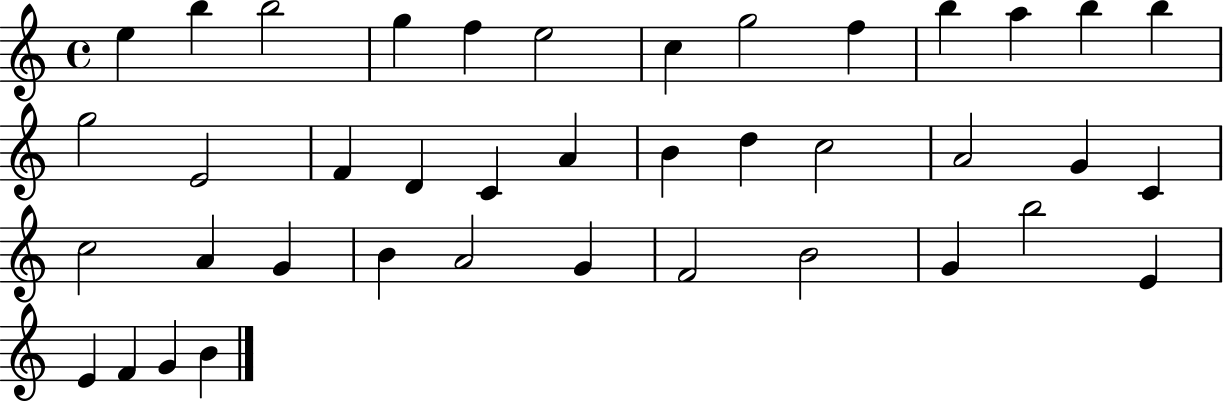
E5/q B5/q B5/h G5/q F5/q E5/h C5/q G5/h F5/q B5/q A5/q B5/q B5/q G5/h E4/h F4/q D4/q C4/q A4/q B4/q D5/q C5/h A4/h G4/q C4/q C5/h A4/q G4/q B4/q A4/h G4/q F4/h B4/h G4/q B5/h E4/q E4/q F4/q G4/q B4/q